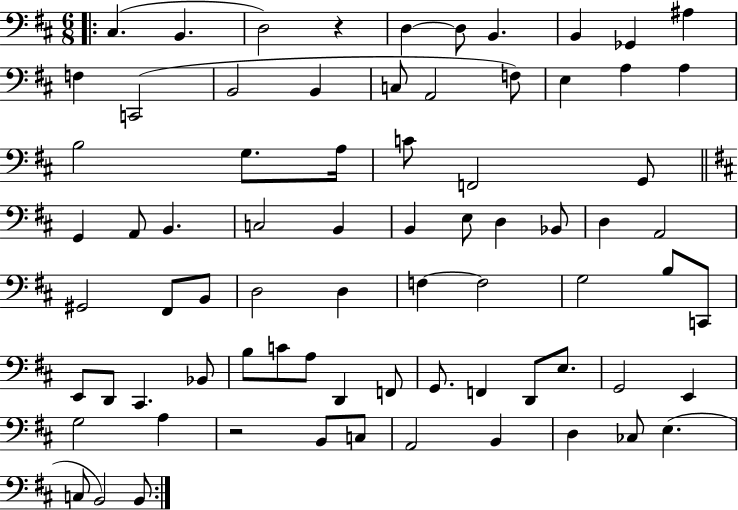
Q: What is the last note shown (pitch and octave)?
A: B2